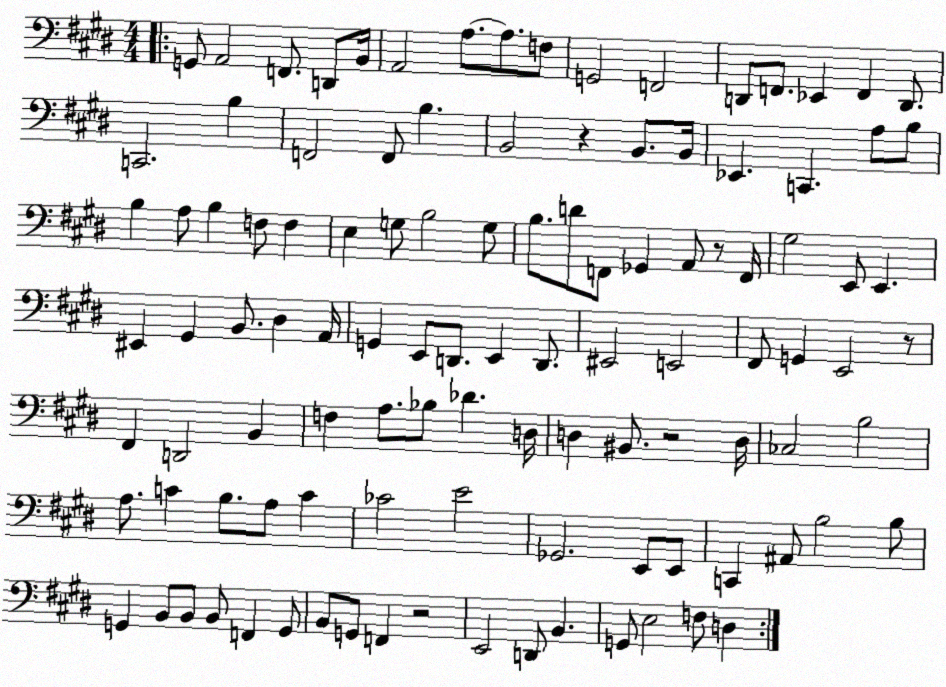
X:1
T:
M:4/4
L:1/8
K:E clef=bass
|: =G,, A,,4 =F,,3/2 =D,, B,,/2 | A,,4 A,3/2- A,3/2 =F, | =G,,4 =F,,4 | =D,, =F,,3/2 _E,,2 =F,,2 =D,,3/2 |
=C,,6 B,2 | =F,,4 =F,, B,3 | B,,4 z2 B,,3/2 B,,/2 | _E,,3 =C,,3 A, B, |
B,2 A, B,2 =F, =F,2 | E,2 =G, B,4 =G, | B,3/2 =D =F,, _G,,2 A,, z =F,,/2 | G,4 E,, E,,3 |
^E,,2 G,,2 B,,3/2 D,2 A,,/2 | =G,,2 E,, =D,,3/2 E,,2 =D,,3/2 | ^E,,4 =E,,4 | F,, =G,,2 E,,4 z |
F,,2 =D,,4 B,,2 | =F,2 A,3/2 _B, _D3 =D,/2 | =D,2 ^B,,3/2 z4 =D,/2 | _C,4 B,4 |
A,3/2 =C2 B,3/2 A, =C2 | _C4 E4 | _G,,6 E,, E,, | =C,,2 ^A,, B,4 B, |
=G,,2 B,, B,, B,, =F,,2 =G,, | B,, =G,, =F,,2 z4 | E,,4 =D,, B,,3 | =G,, E,4 =F, =D,2 :|